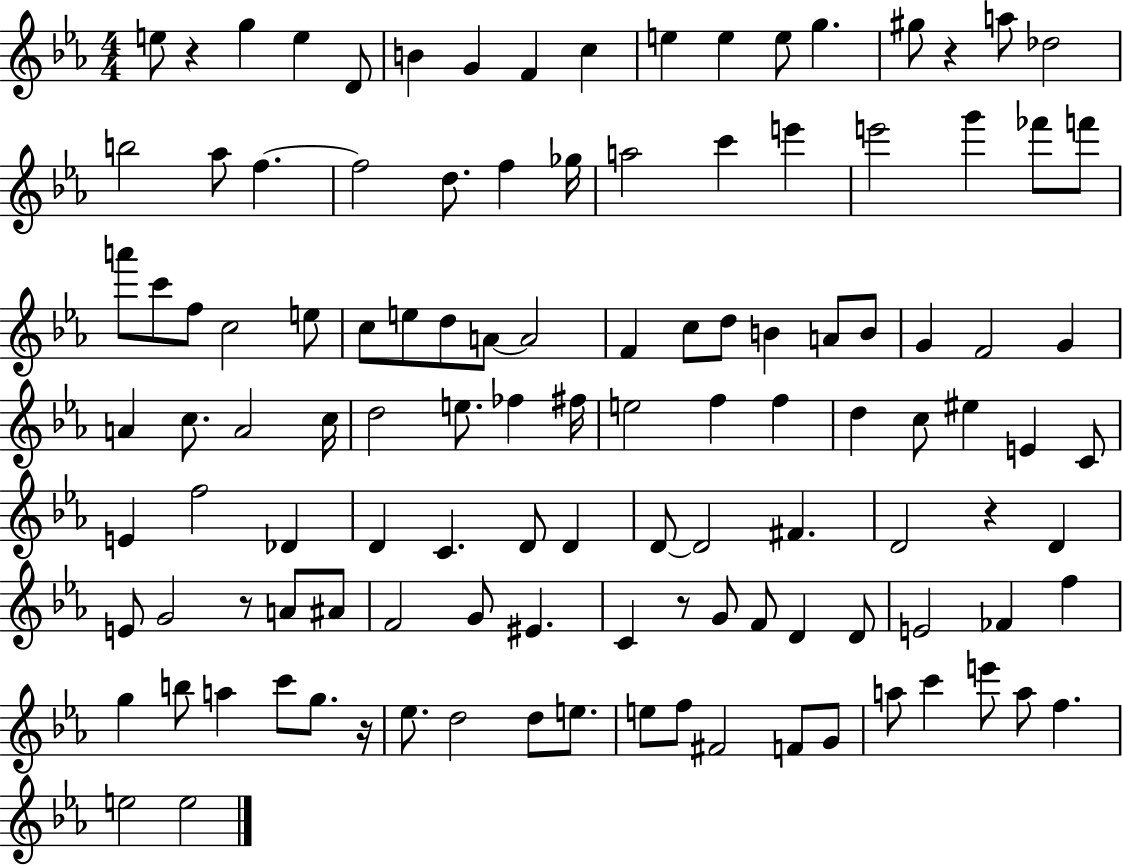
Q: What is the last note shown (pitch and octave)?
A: E5